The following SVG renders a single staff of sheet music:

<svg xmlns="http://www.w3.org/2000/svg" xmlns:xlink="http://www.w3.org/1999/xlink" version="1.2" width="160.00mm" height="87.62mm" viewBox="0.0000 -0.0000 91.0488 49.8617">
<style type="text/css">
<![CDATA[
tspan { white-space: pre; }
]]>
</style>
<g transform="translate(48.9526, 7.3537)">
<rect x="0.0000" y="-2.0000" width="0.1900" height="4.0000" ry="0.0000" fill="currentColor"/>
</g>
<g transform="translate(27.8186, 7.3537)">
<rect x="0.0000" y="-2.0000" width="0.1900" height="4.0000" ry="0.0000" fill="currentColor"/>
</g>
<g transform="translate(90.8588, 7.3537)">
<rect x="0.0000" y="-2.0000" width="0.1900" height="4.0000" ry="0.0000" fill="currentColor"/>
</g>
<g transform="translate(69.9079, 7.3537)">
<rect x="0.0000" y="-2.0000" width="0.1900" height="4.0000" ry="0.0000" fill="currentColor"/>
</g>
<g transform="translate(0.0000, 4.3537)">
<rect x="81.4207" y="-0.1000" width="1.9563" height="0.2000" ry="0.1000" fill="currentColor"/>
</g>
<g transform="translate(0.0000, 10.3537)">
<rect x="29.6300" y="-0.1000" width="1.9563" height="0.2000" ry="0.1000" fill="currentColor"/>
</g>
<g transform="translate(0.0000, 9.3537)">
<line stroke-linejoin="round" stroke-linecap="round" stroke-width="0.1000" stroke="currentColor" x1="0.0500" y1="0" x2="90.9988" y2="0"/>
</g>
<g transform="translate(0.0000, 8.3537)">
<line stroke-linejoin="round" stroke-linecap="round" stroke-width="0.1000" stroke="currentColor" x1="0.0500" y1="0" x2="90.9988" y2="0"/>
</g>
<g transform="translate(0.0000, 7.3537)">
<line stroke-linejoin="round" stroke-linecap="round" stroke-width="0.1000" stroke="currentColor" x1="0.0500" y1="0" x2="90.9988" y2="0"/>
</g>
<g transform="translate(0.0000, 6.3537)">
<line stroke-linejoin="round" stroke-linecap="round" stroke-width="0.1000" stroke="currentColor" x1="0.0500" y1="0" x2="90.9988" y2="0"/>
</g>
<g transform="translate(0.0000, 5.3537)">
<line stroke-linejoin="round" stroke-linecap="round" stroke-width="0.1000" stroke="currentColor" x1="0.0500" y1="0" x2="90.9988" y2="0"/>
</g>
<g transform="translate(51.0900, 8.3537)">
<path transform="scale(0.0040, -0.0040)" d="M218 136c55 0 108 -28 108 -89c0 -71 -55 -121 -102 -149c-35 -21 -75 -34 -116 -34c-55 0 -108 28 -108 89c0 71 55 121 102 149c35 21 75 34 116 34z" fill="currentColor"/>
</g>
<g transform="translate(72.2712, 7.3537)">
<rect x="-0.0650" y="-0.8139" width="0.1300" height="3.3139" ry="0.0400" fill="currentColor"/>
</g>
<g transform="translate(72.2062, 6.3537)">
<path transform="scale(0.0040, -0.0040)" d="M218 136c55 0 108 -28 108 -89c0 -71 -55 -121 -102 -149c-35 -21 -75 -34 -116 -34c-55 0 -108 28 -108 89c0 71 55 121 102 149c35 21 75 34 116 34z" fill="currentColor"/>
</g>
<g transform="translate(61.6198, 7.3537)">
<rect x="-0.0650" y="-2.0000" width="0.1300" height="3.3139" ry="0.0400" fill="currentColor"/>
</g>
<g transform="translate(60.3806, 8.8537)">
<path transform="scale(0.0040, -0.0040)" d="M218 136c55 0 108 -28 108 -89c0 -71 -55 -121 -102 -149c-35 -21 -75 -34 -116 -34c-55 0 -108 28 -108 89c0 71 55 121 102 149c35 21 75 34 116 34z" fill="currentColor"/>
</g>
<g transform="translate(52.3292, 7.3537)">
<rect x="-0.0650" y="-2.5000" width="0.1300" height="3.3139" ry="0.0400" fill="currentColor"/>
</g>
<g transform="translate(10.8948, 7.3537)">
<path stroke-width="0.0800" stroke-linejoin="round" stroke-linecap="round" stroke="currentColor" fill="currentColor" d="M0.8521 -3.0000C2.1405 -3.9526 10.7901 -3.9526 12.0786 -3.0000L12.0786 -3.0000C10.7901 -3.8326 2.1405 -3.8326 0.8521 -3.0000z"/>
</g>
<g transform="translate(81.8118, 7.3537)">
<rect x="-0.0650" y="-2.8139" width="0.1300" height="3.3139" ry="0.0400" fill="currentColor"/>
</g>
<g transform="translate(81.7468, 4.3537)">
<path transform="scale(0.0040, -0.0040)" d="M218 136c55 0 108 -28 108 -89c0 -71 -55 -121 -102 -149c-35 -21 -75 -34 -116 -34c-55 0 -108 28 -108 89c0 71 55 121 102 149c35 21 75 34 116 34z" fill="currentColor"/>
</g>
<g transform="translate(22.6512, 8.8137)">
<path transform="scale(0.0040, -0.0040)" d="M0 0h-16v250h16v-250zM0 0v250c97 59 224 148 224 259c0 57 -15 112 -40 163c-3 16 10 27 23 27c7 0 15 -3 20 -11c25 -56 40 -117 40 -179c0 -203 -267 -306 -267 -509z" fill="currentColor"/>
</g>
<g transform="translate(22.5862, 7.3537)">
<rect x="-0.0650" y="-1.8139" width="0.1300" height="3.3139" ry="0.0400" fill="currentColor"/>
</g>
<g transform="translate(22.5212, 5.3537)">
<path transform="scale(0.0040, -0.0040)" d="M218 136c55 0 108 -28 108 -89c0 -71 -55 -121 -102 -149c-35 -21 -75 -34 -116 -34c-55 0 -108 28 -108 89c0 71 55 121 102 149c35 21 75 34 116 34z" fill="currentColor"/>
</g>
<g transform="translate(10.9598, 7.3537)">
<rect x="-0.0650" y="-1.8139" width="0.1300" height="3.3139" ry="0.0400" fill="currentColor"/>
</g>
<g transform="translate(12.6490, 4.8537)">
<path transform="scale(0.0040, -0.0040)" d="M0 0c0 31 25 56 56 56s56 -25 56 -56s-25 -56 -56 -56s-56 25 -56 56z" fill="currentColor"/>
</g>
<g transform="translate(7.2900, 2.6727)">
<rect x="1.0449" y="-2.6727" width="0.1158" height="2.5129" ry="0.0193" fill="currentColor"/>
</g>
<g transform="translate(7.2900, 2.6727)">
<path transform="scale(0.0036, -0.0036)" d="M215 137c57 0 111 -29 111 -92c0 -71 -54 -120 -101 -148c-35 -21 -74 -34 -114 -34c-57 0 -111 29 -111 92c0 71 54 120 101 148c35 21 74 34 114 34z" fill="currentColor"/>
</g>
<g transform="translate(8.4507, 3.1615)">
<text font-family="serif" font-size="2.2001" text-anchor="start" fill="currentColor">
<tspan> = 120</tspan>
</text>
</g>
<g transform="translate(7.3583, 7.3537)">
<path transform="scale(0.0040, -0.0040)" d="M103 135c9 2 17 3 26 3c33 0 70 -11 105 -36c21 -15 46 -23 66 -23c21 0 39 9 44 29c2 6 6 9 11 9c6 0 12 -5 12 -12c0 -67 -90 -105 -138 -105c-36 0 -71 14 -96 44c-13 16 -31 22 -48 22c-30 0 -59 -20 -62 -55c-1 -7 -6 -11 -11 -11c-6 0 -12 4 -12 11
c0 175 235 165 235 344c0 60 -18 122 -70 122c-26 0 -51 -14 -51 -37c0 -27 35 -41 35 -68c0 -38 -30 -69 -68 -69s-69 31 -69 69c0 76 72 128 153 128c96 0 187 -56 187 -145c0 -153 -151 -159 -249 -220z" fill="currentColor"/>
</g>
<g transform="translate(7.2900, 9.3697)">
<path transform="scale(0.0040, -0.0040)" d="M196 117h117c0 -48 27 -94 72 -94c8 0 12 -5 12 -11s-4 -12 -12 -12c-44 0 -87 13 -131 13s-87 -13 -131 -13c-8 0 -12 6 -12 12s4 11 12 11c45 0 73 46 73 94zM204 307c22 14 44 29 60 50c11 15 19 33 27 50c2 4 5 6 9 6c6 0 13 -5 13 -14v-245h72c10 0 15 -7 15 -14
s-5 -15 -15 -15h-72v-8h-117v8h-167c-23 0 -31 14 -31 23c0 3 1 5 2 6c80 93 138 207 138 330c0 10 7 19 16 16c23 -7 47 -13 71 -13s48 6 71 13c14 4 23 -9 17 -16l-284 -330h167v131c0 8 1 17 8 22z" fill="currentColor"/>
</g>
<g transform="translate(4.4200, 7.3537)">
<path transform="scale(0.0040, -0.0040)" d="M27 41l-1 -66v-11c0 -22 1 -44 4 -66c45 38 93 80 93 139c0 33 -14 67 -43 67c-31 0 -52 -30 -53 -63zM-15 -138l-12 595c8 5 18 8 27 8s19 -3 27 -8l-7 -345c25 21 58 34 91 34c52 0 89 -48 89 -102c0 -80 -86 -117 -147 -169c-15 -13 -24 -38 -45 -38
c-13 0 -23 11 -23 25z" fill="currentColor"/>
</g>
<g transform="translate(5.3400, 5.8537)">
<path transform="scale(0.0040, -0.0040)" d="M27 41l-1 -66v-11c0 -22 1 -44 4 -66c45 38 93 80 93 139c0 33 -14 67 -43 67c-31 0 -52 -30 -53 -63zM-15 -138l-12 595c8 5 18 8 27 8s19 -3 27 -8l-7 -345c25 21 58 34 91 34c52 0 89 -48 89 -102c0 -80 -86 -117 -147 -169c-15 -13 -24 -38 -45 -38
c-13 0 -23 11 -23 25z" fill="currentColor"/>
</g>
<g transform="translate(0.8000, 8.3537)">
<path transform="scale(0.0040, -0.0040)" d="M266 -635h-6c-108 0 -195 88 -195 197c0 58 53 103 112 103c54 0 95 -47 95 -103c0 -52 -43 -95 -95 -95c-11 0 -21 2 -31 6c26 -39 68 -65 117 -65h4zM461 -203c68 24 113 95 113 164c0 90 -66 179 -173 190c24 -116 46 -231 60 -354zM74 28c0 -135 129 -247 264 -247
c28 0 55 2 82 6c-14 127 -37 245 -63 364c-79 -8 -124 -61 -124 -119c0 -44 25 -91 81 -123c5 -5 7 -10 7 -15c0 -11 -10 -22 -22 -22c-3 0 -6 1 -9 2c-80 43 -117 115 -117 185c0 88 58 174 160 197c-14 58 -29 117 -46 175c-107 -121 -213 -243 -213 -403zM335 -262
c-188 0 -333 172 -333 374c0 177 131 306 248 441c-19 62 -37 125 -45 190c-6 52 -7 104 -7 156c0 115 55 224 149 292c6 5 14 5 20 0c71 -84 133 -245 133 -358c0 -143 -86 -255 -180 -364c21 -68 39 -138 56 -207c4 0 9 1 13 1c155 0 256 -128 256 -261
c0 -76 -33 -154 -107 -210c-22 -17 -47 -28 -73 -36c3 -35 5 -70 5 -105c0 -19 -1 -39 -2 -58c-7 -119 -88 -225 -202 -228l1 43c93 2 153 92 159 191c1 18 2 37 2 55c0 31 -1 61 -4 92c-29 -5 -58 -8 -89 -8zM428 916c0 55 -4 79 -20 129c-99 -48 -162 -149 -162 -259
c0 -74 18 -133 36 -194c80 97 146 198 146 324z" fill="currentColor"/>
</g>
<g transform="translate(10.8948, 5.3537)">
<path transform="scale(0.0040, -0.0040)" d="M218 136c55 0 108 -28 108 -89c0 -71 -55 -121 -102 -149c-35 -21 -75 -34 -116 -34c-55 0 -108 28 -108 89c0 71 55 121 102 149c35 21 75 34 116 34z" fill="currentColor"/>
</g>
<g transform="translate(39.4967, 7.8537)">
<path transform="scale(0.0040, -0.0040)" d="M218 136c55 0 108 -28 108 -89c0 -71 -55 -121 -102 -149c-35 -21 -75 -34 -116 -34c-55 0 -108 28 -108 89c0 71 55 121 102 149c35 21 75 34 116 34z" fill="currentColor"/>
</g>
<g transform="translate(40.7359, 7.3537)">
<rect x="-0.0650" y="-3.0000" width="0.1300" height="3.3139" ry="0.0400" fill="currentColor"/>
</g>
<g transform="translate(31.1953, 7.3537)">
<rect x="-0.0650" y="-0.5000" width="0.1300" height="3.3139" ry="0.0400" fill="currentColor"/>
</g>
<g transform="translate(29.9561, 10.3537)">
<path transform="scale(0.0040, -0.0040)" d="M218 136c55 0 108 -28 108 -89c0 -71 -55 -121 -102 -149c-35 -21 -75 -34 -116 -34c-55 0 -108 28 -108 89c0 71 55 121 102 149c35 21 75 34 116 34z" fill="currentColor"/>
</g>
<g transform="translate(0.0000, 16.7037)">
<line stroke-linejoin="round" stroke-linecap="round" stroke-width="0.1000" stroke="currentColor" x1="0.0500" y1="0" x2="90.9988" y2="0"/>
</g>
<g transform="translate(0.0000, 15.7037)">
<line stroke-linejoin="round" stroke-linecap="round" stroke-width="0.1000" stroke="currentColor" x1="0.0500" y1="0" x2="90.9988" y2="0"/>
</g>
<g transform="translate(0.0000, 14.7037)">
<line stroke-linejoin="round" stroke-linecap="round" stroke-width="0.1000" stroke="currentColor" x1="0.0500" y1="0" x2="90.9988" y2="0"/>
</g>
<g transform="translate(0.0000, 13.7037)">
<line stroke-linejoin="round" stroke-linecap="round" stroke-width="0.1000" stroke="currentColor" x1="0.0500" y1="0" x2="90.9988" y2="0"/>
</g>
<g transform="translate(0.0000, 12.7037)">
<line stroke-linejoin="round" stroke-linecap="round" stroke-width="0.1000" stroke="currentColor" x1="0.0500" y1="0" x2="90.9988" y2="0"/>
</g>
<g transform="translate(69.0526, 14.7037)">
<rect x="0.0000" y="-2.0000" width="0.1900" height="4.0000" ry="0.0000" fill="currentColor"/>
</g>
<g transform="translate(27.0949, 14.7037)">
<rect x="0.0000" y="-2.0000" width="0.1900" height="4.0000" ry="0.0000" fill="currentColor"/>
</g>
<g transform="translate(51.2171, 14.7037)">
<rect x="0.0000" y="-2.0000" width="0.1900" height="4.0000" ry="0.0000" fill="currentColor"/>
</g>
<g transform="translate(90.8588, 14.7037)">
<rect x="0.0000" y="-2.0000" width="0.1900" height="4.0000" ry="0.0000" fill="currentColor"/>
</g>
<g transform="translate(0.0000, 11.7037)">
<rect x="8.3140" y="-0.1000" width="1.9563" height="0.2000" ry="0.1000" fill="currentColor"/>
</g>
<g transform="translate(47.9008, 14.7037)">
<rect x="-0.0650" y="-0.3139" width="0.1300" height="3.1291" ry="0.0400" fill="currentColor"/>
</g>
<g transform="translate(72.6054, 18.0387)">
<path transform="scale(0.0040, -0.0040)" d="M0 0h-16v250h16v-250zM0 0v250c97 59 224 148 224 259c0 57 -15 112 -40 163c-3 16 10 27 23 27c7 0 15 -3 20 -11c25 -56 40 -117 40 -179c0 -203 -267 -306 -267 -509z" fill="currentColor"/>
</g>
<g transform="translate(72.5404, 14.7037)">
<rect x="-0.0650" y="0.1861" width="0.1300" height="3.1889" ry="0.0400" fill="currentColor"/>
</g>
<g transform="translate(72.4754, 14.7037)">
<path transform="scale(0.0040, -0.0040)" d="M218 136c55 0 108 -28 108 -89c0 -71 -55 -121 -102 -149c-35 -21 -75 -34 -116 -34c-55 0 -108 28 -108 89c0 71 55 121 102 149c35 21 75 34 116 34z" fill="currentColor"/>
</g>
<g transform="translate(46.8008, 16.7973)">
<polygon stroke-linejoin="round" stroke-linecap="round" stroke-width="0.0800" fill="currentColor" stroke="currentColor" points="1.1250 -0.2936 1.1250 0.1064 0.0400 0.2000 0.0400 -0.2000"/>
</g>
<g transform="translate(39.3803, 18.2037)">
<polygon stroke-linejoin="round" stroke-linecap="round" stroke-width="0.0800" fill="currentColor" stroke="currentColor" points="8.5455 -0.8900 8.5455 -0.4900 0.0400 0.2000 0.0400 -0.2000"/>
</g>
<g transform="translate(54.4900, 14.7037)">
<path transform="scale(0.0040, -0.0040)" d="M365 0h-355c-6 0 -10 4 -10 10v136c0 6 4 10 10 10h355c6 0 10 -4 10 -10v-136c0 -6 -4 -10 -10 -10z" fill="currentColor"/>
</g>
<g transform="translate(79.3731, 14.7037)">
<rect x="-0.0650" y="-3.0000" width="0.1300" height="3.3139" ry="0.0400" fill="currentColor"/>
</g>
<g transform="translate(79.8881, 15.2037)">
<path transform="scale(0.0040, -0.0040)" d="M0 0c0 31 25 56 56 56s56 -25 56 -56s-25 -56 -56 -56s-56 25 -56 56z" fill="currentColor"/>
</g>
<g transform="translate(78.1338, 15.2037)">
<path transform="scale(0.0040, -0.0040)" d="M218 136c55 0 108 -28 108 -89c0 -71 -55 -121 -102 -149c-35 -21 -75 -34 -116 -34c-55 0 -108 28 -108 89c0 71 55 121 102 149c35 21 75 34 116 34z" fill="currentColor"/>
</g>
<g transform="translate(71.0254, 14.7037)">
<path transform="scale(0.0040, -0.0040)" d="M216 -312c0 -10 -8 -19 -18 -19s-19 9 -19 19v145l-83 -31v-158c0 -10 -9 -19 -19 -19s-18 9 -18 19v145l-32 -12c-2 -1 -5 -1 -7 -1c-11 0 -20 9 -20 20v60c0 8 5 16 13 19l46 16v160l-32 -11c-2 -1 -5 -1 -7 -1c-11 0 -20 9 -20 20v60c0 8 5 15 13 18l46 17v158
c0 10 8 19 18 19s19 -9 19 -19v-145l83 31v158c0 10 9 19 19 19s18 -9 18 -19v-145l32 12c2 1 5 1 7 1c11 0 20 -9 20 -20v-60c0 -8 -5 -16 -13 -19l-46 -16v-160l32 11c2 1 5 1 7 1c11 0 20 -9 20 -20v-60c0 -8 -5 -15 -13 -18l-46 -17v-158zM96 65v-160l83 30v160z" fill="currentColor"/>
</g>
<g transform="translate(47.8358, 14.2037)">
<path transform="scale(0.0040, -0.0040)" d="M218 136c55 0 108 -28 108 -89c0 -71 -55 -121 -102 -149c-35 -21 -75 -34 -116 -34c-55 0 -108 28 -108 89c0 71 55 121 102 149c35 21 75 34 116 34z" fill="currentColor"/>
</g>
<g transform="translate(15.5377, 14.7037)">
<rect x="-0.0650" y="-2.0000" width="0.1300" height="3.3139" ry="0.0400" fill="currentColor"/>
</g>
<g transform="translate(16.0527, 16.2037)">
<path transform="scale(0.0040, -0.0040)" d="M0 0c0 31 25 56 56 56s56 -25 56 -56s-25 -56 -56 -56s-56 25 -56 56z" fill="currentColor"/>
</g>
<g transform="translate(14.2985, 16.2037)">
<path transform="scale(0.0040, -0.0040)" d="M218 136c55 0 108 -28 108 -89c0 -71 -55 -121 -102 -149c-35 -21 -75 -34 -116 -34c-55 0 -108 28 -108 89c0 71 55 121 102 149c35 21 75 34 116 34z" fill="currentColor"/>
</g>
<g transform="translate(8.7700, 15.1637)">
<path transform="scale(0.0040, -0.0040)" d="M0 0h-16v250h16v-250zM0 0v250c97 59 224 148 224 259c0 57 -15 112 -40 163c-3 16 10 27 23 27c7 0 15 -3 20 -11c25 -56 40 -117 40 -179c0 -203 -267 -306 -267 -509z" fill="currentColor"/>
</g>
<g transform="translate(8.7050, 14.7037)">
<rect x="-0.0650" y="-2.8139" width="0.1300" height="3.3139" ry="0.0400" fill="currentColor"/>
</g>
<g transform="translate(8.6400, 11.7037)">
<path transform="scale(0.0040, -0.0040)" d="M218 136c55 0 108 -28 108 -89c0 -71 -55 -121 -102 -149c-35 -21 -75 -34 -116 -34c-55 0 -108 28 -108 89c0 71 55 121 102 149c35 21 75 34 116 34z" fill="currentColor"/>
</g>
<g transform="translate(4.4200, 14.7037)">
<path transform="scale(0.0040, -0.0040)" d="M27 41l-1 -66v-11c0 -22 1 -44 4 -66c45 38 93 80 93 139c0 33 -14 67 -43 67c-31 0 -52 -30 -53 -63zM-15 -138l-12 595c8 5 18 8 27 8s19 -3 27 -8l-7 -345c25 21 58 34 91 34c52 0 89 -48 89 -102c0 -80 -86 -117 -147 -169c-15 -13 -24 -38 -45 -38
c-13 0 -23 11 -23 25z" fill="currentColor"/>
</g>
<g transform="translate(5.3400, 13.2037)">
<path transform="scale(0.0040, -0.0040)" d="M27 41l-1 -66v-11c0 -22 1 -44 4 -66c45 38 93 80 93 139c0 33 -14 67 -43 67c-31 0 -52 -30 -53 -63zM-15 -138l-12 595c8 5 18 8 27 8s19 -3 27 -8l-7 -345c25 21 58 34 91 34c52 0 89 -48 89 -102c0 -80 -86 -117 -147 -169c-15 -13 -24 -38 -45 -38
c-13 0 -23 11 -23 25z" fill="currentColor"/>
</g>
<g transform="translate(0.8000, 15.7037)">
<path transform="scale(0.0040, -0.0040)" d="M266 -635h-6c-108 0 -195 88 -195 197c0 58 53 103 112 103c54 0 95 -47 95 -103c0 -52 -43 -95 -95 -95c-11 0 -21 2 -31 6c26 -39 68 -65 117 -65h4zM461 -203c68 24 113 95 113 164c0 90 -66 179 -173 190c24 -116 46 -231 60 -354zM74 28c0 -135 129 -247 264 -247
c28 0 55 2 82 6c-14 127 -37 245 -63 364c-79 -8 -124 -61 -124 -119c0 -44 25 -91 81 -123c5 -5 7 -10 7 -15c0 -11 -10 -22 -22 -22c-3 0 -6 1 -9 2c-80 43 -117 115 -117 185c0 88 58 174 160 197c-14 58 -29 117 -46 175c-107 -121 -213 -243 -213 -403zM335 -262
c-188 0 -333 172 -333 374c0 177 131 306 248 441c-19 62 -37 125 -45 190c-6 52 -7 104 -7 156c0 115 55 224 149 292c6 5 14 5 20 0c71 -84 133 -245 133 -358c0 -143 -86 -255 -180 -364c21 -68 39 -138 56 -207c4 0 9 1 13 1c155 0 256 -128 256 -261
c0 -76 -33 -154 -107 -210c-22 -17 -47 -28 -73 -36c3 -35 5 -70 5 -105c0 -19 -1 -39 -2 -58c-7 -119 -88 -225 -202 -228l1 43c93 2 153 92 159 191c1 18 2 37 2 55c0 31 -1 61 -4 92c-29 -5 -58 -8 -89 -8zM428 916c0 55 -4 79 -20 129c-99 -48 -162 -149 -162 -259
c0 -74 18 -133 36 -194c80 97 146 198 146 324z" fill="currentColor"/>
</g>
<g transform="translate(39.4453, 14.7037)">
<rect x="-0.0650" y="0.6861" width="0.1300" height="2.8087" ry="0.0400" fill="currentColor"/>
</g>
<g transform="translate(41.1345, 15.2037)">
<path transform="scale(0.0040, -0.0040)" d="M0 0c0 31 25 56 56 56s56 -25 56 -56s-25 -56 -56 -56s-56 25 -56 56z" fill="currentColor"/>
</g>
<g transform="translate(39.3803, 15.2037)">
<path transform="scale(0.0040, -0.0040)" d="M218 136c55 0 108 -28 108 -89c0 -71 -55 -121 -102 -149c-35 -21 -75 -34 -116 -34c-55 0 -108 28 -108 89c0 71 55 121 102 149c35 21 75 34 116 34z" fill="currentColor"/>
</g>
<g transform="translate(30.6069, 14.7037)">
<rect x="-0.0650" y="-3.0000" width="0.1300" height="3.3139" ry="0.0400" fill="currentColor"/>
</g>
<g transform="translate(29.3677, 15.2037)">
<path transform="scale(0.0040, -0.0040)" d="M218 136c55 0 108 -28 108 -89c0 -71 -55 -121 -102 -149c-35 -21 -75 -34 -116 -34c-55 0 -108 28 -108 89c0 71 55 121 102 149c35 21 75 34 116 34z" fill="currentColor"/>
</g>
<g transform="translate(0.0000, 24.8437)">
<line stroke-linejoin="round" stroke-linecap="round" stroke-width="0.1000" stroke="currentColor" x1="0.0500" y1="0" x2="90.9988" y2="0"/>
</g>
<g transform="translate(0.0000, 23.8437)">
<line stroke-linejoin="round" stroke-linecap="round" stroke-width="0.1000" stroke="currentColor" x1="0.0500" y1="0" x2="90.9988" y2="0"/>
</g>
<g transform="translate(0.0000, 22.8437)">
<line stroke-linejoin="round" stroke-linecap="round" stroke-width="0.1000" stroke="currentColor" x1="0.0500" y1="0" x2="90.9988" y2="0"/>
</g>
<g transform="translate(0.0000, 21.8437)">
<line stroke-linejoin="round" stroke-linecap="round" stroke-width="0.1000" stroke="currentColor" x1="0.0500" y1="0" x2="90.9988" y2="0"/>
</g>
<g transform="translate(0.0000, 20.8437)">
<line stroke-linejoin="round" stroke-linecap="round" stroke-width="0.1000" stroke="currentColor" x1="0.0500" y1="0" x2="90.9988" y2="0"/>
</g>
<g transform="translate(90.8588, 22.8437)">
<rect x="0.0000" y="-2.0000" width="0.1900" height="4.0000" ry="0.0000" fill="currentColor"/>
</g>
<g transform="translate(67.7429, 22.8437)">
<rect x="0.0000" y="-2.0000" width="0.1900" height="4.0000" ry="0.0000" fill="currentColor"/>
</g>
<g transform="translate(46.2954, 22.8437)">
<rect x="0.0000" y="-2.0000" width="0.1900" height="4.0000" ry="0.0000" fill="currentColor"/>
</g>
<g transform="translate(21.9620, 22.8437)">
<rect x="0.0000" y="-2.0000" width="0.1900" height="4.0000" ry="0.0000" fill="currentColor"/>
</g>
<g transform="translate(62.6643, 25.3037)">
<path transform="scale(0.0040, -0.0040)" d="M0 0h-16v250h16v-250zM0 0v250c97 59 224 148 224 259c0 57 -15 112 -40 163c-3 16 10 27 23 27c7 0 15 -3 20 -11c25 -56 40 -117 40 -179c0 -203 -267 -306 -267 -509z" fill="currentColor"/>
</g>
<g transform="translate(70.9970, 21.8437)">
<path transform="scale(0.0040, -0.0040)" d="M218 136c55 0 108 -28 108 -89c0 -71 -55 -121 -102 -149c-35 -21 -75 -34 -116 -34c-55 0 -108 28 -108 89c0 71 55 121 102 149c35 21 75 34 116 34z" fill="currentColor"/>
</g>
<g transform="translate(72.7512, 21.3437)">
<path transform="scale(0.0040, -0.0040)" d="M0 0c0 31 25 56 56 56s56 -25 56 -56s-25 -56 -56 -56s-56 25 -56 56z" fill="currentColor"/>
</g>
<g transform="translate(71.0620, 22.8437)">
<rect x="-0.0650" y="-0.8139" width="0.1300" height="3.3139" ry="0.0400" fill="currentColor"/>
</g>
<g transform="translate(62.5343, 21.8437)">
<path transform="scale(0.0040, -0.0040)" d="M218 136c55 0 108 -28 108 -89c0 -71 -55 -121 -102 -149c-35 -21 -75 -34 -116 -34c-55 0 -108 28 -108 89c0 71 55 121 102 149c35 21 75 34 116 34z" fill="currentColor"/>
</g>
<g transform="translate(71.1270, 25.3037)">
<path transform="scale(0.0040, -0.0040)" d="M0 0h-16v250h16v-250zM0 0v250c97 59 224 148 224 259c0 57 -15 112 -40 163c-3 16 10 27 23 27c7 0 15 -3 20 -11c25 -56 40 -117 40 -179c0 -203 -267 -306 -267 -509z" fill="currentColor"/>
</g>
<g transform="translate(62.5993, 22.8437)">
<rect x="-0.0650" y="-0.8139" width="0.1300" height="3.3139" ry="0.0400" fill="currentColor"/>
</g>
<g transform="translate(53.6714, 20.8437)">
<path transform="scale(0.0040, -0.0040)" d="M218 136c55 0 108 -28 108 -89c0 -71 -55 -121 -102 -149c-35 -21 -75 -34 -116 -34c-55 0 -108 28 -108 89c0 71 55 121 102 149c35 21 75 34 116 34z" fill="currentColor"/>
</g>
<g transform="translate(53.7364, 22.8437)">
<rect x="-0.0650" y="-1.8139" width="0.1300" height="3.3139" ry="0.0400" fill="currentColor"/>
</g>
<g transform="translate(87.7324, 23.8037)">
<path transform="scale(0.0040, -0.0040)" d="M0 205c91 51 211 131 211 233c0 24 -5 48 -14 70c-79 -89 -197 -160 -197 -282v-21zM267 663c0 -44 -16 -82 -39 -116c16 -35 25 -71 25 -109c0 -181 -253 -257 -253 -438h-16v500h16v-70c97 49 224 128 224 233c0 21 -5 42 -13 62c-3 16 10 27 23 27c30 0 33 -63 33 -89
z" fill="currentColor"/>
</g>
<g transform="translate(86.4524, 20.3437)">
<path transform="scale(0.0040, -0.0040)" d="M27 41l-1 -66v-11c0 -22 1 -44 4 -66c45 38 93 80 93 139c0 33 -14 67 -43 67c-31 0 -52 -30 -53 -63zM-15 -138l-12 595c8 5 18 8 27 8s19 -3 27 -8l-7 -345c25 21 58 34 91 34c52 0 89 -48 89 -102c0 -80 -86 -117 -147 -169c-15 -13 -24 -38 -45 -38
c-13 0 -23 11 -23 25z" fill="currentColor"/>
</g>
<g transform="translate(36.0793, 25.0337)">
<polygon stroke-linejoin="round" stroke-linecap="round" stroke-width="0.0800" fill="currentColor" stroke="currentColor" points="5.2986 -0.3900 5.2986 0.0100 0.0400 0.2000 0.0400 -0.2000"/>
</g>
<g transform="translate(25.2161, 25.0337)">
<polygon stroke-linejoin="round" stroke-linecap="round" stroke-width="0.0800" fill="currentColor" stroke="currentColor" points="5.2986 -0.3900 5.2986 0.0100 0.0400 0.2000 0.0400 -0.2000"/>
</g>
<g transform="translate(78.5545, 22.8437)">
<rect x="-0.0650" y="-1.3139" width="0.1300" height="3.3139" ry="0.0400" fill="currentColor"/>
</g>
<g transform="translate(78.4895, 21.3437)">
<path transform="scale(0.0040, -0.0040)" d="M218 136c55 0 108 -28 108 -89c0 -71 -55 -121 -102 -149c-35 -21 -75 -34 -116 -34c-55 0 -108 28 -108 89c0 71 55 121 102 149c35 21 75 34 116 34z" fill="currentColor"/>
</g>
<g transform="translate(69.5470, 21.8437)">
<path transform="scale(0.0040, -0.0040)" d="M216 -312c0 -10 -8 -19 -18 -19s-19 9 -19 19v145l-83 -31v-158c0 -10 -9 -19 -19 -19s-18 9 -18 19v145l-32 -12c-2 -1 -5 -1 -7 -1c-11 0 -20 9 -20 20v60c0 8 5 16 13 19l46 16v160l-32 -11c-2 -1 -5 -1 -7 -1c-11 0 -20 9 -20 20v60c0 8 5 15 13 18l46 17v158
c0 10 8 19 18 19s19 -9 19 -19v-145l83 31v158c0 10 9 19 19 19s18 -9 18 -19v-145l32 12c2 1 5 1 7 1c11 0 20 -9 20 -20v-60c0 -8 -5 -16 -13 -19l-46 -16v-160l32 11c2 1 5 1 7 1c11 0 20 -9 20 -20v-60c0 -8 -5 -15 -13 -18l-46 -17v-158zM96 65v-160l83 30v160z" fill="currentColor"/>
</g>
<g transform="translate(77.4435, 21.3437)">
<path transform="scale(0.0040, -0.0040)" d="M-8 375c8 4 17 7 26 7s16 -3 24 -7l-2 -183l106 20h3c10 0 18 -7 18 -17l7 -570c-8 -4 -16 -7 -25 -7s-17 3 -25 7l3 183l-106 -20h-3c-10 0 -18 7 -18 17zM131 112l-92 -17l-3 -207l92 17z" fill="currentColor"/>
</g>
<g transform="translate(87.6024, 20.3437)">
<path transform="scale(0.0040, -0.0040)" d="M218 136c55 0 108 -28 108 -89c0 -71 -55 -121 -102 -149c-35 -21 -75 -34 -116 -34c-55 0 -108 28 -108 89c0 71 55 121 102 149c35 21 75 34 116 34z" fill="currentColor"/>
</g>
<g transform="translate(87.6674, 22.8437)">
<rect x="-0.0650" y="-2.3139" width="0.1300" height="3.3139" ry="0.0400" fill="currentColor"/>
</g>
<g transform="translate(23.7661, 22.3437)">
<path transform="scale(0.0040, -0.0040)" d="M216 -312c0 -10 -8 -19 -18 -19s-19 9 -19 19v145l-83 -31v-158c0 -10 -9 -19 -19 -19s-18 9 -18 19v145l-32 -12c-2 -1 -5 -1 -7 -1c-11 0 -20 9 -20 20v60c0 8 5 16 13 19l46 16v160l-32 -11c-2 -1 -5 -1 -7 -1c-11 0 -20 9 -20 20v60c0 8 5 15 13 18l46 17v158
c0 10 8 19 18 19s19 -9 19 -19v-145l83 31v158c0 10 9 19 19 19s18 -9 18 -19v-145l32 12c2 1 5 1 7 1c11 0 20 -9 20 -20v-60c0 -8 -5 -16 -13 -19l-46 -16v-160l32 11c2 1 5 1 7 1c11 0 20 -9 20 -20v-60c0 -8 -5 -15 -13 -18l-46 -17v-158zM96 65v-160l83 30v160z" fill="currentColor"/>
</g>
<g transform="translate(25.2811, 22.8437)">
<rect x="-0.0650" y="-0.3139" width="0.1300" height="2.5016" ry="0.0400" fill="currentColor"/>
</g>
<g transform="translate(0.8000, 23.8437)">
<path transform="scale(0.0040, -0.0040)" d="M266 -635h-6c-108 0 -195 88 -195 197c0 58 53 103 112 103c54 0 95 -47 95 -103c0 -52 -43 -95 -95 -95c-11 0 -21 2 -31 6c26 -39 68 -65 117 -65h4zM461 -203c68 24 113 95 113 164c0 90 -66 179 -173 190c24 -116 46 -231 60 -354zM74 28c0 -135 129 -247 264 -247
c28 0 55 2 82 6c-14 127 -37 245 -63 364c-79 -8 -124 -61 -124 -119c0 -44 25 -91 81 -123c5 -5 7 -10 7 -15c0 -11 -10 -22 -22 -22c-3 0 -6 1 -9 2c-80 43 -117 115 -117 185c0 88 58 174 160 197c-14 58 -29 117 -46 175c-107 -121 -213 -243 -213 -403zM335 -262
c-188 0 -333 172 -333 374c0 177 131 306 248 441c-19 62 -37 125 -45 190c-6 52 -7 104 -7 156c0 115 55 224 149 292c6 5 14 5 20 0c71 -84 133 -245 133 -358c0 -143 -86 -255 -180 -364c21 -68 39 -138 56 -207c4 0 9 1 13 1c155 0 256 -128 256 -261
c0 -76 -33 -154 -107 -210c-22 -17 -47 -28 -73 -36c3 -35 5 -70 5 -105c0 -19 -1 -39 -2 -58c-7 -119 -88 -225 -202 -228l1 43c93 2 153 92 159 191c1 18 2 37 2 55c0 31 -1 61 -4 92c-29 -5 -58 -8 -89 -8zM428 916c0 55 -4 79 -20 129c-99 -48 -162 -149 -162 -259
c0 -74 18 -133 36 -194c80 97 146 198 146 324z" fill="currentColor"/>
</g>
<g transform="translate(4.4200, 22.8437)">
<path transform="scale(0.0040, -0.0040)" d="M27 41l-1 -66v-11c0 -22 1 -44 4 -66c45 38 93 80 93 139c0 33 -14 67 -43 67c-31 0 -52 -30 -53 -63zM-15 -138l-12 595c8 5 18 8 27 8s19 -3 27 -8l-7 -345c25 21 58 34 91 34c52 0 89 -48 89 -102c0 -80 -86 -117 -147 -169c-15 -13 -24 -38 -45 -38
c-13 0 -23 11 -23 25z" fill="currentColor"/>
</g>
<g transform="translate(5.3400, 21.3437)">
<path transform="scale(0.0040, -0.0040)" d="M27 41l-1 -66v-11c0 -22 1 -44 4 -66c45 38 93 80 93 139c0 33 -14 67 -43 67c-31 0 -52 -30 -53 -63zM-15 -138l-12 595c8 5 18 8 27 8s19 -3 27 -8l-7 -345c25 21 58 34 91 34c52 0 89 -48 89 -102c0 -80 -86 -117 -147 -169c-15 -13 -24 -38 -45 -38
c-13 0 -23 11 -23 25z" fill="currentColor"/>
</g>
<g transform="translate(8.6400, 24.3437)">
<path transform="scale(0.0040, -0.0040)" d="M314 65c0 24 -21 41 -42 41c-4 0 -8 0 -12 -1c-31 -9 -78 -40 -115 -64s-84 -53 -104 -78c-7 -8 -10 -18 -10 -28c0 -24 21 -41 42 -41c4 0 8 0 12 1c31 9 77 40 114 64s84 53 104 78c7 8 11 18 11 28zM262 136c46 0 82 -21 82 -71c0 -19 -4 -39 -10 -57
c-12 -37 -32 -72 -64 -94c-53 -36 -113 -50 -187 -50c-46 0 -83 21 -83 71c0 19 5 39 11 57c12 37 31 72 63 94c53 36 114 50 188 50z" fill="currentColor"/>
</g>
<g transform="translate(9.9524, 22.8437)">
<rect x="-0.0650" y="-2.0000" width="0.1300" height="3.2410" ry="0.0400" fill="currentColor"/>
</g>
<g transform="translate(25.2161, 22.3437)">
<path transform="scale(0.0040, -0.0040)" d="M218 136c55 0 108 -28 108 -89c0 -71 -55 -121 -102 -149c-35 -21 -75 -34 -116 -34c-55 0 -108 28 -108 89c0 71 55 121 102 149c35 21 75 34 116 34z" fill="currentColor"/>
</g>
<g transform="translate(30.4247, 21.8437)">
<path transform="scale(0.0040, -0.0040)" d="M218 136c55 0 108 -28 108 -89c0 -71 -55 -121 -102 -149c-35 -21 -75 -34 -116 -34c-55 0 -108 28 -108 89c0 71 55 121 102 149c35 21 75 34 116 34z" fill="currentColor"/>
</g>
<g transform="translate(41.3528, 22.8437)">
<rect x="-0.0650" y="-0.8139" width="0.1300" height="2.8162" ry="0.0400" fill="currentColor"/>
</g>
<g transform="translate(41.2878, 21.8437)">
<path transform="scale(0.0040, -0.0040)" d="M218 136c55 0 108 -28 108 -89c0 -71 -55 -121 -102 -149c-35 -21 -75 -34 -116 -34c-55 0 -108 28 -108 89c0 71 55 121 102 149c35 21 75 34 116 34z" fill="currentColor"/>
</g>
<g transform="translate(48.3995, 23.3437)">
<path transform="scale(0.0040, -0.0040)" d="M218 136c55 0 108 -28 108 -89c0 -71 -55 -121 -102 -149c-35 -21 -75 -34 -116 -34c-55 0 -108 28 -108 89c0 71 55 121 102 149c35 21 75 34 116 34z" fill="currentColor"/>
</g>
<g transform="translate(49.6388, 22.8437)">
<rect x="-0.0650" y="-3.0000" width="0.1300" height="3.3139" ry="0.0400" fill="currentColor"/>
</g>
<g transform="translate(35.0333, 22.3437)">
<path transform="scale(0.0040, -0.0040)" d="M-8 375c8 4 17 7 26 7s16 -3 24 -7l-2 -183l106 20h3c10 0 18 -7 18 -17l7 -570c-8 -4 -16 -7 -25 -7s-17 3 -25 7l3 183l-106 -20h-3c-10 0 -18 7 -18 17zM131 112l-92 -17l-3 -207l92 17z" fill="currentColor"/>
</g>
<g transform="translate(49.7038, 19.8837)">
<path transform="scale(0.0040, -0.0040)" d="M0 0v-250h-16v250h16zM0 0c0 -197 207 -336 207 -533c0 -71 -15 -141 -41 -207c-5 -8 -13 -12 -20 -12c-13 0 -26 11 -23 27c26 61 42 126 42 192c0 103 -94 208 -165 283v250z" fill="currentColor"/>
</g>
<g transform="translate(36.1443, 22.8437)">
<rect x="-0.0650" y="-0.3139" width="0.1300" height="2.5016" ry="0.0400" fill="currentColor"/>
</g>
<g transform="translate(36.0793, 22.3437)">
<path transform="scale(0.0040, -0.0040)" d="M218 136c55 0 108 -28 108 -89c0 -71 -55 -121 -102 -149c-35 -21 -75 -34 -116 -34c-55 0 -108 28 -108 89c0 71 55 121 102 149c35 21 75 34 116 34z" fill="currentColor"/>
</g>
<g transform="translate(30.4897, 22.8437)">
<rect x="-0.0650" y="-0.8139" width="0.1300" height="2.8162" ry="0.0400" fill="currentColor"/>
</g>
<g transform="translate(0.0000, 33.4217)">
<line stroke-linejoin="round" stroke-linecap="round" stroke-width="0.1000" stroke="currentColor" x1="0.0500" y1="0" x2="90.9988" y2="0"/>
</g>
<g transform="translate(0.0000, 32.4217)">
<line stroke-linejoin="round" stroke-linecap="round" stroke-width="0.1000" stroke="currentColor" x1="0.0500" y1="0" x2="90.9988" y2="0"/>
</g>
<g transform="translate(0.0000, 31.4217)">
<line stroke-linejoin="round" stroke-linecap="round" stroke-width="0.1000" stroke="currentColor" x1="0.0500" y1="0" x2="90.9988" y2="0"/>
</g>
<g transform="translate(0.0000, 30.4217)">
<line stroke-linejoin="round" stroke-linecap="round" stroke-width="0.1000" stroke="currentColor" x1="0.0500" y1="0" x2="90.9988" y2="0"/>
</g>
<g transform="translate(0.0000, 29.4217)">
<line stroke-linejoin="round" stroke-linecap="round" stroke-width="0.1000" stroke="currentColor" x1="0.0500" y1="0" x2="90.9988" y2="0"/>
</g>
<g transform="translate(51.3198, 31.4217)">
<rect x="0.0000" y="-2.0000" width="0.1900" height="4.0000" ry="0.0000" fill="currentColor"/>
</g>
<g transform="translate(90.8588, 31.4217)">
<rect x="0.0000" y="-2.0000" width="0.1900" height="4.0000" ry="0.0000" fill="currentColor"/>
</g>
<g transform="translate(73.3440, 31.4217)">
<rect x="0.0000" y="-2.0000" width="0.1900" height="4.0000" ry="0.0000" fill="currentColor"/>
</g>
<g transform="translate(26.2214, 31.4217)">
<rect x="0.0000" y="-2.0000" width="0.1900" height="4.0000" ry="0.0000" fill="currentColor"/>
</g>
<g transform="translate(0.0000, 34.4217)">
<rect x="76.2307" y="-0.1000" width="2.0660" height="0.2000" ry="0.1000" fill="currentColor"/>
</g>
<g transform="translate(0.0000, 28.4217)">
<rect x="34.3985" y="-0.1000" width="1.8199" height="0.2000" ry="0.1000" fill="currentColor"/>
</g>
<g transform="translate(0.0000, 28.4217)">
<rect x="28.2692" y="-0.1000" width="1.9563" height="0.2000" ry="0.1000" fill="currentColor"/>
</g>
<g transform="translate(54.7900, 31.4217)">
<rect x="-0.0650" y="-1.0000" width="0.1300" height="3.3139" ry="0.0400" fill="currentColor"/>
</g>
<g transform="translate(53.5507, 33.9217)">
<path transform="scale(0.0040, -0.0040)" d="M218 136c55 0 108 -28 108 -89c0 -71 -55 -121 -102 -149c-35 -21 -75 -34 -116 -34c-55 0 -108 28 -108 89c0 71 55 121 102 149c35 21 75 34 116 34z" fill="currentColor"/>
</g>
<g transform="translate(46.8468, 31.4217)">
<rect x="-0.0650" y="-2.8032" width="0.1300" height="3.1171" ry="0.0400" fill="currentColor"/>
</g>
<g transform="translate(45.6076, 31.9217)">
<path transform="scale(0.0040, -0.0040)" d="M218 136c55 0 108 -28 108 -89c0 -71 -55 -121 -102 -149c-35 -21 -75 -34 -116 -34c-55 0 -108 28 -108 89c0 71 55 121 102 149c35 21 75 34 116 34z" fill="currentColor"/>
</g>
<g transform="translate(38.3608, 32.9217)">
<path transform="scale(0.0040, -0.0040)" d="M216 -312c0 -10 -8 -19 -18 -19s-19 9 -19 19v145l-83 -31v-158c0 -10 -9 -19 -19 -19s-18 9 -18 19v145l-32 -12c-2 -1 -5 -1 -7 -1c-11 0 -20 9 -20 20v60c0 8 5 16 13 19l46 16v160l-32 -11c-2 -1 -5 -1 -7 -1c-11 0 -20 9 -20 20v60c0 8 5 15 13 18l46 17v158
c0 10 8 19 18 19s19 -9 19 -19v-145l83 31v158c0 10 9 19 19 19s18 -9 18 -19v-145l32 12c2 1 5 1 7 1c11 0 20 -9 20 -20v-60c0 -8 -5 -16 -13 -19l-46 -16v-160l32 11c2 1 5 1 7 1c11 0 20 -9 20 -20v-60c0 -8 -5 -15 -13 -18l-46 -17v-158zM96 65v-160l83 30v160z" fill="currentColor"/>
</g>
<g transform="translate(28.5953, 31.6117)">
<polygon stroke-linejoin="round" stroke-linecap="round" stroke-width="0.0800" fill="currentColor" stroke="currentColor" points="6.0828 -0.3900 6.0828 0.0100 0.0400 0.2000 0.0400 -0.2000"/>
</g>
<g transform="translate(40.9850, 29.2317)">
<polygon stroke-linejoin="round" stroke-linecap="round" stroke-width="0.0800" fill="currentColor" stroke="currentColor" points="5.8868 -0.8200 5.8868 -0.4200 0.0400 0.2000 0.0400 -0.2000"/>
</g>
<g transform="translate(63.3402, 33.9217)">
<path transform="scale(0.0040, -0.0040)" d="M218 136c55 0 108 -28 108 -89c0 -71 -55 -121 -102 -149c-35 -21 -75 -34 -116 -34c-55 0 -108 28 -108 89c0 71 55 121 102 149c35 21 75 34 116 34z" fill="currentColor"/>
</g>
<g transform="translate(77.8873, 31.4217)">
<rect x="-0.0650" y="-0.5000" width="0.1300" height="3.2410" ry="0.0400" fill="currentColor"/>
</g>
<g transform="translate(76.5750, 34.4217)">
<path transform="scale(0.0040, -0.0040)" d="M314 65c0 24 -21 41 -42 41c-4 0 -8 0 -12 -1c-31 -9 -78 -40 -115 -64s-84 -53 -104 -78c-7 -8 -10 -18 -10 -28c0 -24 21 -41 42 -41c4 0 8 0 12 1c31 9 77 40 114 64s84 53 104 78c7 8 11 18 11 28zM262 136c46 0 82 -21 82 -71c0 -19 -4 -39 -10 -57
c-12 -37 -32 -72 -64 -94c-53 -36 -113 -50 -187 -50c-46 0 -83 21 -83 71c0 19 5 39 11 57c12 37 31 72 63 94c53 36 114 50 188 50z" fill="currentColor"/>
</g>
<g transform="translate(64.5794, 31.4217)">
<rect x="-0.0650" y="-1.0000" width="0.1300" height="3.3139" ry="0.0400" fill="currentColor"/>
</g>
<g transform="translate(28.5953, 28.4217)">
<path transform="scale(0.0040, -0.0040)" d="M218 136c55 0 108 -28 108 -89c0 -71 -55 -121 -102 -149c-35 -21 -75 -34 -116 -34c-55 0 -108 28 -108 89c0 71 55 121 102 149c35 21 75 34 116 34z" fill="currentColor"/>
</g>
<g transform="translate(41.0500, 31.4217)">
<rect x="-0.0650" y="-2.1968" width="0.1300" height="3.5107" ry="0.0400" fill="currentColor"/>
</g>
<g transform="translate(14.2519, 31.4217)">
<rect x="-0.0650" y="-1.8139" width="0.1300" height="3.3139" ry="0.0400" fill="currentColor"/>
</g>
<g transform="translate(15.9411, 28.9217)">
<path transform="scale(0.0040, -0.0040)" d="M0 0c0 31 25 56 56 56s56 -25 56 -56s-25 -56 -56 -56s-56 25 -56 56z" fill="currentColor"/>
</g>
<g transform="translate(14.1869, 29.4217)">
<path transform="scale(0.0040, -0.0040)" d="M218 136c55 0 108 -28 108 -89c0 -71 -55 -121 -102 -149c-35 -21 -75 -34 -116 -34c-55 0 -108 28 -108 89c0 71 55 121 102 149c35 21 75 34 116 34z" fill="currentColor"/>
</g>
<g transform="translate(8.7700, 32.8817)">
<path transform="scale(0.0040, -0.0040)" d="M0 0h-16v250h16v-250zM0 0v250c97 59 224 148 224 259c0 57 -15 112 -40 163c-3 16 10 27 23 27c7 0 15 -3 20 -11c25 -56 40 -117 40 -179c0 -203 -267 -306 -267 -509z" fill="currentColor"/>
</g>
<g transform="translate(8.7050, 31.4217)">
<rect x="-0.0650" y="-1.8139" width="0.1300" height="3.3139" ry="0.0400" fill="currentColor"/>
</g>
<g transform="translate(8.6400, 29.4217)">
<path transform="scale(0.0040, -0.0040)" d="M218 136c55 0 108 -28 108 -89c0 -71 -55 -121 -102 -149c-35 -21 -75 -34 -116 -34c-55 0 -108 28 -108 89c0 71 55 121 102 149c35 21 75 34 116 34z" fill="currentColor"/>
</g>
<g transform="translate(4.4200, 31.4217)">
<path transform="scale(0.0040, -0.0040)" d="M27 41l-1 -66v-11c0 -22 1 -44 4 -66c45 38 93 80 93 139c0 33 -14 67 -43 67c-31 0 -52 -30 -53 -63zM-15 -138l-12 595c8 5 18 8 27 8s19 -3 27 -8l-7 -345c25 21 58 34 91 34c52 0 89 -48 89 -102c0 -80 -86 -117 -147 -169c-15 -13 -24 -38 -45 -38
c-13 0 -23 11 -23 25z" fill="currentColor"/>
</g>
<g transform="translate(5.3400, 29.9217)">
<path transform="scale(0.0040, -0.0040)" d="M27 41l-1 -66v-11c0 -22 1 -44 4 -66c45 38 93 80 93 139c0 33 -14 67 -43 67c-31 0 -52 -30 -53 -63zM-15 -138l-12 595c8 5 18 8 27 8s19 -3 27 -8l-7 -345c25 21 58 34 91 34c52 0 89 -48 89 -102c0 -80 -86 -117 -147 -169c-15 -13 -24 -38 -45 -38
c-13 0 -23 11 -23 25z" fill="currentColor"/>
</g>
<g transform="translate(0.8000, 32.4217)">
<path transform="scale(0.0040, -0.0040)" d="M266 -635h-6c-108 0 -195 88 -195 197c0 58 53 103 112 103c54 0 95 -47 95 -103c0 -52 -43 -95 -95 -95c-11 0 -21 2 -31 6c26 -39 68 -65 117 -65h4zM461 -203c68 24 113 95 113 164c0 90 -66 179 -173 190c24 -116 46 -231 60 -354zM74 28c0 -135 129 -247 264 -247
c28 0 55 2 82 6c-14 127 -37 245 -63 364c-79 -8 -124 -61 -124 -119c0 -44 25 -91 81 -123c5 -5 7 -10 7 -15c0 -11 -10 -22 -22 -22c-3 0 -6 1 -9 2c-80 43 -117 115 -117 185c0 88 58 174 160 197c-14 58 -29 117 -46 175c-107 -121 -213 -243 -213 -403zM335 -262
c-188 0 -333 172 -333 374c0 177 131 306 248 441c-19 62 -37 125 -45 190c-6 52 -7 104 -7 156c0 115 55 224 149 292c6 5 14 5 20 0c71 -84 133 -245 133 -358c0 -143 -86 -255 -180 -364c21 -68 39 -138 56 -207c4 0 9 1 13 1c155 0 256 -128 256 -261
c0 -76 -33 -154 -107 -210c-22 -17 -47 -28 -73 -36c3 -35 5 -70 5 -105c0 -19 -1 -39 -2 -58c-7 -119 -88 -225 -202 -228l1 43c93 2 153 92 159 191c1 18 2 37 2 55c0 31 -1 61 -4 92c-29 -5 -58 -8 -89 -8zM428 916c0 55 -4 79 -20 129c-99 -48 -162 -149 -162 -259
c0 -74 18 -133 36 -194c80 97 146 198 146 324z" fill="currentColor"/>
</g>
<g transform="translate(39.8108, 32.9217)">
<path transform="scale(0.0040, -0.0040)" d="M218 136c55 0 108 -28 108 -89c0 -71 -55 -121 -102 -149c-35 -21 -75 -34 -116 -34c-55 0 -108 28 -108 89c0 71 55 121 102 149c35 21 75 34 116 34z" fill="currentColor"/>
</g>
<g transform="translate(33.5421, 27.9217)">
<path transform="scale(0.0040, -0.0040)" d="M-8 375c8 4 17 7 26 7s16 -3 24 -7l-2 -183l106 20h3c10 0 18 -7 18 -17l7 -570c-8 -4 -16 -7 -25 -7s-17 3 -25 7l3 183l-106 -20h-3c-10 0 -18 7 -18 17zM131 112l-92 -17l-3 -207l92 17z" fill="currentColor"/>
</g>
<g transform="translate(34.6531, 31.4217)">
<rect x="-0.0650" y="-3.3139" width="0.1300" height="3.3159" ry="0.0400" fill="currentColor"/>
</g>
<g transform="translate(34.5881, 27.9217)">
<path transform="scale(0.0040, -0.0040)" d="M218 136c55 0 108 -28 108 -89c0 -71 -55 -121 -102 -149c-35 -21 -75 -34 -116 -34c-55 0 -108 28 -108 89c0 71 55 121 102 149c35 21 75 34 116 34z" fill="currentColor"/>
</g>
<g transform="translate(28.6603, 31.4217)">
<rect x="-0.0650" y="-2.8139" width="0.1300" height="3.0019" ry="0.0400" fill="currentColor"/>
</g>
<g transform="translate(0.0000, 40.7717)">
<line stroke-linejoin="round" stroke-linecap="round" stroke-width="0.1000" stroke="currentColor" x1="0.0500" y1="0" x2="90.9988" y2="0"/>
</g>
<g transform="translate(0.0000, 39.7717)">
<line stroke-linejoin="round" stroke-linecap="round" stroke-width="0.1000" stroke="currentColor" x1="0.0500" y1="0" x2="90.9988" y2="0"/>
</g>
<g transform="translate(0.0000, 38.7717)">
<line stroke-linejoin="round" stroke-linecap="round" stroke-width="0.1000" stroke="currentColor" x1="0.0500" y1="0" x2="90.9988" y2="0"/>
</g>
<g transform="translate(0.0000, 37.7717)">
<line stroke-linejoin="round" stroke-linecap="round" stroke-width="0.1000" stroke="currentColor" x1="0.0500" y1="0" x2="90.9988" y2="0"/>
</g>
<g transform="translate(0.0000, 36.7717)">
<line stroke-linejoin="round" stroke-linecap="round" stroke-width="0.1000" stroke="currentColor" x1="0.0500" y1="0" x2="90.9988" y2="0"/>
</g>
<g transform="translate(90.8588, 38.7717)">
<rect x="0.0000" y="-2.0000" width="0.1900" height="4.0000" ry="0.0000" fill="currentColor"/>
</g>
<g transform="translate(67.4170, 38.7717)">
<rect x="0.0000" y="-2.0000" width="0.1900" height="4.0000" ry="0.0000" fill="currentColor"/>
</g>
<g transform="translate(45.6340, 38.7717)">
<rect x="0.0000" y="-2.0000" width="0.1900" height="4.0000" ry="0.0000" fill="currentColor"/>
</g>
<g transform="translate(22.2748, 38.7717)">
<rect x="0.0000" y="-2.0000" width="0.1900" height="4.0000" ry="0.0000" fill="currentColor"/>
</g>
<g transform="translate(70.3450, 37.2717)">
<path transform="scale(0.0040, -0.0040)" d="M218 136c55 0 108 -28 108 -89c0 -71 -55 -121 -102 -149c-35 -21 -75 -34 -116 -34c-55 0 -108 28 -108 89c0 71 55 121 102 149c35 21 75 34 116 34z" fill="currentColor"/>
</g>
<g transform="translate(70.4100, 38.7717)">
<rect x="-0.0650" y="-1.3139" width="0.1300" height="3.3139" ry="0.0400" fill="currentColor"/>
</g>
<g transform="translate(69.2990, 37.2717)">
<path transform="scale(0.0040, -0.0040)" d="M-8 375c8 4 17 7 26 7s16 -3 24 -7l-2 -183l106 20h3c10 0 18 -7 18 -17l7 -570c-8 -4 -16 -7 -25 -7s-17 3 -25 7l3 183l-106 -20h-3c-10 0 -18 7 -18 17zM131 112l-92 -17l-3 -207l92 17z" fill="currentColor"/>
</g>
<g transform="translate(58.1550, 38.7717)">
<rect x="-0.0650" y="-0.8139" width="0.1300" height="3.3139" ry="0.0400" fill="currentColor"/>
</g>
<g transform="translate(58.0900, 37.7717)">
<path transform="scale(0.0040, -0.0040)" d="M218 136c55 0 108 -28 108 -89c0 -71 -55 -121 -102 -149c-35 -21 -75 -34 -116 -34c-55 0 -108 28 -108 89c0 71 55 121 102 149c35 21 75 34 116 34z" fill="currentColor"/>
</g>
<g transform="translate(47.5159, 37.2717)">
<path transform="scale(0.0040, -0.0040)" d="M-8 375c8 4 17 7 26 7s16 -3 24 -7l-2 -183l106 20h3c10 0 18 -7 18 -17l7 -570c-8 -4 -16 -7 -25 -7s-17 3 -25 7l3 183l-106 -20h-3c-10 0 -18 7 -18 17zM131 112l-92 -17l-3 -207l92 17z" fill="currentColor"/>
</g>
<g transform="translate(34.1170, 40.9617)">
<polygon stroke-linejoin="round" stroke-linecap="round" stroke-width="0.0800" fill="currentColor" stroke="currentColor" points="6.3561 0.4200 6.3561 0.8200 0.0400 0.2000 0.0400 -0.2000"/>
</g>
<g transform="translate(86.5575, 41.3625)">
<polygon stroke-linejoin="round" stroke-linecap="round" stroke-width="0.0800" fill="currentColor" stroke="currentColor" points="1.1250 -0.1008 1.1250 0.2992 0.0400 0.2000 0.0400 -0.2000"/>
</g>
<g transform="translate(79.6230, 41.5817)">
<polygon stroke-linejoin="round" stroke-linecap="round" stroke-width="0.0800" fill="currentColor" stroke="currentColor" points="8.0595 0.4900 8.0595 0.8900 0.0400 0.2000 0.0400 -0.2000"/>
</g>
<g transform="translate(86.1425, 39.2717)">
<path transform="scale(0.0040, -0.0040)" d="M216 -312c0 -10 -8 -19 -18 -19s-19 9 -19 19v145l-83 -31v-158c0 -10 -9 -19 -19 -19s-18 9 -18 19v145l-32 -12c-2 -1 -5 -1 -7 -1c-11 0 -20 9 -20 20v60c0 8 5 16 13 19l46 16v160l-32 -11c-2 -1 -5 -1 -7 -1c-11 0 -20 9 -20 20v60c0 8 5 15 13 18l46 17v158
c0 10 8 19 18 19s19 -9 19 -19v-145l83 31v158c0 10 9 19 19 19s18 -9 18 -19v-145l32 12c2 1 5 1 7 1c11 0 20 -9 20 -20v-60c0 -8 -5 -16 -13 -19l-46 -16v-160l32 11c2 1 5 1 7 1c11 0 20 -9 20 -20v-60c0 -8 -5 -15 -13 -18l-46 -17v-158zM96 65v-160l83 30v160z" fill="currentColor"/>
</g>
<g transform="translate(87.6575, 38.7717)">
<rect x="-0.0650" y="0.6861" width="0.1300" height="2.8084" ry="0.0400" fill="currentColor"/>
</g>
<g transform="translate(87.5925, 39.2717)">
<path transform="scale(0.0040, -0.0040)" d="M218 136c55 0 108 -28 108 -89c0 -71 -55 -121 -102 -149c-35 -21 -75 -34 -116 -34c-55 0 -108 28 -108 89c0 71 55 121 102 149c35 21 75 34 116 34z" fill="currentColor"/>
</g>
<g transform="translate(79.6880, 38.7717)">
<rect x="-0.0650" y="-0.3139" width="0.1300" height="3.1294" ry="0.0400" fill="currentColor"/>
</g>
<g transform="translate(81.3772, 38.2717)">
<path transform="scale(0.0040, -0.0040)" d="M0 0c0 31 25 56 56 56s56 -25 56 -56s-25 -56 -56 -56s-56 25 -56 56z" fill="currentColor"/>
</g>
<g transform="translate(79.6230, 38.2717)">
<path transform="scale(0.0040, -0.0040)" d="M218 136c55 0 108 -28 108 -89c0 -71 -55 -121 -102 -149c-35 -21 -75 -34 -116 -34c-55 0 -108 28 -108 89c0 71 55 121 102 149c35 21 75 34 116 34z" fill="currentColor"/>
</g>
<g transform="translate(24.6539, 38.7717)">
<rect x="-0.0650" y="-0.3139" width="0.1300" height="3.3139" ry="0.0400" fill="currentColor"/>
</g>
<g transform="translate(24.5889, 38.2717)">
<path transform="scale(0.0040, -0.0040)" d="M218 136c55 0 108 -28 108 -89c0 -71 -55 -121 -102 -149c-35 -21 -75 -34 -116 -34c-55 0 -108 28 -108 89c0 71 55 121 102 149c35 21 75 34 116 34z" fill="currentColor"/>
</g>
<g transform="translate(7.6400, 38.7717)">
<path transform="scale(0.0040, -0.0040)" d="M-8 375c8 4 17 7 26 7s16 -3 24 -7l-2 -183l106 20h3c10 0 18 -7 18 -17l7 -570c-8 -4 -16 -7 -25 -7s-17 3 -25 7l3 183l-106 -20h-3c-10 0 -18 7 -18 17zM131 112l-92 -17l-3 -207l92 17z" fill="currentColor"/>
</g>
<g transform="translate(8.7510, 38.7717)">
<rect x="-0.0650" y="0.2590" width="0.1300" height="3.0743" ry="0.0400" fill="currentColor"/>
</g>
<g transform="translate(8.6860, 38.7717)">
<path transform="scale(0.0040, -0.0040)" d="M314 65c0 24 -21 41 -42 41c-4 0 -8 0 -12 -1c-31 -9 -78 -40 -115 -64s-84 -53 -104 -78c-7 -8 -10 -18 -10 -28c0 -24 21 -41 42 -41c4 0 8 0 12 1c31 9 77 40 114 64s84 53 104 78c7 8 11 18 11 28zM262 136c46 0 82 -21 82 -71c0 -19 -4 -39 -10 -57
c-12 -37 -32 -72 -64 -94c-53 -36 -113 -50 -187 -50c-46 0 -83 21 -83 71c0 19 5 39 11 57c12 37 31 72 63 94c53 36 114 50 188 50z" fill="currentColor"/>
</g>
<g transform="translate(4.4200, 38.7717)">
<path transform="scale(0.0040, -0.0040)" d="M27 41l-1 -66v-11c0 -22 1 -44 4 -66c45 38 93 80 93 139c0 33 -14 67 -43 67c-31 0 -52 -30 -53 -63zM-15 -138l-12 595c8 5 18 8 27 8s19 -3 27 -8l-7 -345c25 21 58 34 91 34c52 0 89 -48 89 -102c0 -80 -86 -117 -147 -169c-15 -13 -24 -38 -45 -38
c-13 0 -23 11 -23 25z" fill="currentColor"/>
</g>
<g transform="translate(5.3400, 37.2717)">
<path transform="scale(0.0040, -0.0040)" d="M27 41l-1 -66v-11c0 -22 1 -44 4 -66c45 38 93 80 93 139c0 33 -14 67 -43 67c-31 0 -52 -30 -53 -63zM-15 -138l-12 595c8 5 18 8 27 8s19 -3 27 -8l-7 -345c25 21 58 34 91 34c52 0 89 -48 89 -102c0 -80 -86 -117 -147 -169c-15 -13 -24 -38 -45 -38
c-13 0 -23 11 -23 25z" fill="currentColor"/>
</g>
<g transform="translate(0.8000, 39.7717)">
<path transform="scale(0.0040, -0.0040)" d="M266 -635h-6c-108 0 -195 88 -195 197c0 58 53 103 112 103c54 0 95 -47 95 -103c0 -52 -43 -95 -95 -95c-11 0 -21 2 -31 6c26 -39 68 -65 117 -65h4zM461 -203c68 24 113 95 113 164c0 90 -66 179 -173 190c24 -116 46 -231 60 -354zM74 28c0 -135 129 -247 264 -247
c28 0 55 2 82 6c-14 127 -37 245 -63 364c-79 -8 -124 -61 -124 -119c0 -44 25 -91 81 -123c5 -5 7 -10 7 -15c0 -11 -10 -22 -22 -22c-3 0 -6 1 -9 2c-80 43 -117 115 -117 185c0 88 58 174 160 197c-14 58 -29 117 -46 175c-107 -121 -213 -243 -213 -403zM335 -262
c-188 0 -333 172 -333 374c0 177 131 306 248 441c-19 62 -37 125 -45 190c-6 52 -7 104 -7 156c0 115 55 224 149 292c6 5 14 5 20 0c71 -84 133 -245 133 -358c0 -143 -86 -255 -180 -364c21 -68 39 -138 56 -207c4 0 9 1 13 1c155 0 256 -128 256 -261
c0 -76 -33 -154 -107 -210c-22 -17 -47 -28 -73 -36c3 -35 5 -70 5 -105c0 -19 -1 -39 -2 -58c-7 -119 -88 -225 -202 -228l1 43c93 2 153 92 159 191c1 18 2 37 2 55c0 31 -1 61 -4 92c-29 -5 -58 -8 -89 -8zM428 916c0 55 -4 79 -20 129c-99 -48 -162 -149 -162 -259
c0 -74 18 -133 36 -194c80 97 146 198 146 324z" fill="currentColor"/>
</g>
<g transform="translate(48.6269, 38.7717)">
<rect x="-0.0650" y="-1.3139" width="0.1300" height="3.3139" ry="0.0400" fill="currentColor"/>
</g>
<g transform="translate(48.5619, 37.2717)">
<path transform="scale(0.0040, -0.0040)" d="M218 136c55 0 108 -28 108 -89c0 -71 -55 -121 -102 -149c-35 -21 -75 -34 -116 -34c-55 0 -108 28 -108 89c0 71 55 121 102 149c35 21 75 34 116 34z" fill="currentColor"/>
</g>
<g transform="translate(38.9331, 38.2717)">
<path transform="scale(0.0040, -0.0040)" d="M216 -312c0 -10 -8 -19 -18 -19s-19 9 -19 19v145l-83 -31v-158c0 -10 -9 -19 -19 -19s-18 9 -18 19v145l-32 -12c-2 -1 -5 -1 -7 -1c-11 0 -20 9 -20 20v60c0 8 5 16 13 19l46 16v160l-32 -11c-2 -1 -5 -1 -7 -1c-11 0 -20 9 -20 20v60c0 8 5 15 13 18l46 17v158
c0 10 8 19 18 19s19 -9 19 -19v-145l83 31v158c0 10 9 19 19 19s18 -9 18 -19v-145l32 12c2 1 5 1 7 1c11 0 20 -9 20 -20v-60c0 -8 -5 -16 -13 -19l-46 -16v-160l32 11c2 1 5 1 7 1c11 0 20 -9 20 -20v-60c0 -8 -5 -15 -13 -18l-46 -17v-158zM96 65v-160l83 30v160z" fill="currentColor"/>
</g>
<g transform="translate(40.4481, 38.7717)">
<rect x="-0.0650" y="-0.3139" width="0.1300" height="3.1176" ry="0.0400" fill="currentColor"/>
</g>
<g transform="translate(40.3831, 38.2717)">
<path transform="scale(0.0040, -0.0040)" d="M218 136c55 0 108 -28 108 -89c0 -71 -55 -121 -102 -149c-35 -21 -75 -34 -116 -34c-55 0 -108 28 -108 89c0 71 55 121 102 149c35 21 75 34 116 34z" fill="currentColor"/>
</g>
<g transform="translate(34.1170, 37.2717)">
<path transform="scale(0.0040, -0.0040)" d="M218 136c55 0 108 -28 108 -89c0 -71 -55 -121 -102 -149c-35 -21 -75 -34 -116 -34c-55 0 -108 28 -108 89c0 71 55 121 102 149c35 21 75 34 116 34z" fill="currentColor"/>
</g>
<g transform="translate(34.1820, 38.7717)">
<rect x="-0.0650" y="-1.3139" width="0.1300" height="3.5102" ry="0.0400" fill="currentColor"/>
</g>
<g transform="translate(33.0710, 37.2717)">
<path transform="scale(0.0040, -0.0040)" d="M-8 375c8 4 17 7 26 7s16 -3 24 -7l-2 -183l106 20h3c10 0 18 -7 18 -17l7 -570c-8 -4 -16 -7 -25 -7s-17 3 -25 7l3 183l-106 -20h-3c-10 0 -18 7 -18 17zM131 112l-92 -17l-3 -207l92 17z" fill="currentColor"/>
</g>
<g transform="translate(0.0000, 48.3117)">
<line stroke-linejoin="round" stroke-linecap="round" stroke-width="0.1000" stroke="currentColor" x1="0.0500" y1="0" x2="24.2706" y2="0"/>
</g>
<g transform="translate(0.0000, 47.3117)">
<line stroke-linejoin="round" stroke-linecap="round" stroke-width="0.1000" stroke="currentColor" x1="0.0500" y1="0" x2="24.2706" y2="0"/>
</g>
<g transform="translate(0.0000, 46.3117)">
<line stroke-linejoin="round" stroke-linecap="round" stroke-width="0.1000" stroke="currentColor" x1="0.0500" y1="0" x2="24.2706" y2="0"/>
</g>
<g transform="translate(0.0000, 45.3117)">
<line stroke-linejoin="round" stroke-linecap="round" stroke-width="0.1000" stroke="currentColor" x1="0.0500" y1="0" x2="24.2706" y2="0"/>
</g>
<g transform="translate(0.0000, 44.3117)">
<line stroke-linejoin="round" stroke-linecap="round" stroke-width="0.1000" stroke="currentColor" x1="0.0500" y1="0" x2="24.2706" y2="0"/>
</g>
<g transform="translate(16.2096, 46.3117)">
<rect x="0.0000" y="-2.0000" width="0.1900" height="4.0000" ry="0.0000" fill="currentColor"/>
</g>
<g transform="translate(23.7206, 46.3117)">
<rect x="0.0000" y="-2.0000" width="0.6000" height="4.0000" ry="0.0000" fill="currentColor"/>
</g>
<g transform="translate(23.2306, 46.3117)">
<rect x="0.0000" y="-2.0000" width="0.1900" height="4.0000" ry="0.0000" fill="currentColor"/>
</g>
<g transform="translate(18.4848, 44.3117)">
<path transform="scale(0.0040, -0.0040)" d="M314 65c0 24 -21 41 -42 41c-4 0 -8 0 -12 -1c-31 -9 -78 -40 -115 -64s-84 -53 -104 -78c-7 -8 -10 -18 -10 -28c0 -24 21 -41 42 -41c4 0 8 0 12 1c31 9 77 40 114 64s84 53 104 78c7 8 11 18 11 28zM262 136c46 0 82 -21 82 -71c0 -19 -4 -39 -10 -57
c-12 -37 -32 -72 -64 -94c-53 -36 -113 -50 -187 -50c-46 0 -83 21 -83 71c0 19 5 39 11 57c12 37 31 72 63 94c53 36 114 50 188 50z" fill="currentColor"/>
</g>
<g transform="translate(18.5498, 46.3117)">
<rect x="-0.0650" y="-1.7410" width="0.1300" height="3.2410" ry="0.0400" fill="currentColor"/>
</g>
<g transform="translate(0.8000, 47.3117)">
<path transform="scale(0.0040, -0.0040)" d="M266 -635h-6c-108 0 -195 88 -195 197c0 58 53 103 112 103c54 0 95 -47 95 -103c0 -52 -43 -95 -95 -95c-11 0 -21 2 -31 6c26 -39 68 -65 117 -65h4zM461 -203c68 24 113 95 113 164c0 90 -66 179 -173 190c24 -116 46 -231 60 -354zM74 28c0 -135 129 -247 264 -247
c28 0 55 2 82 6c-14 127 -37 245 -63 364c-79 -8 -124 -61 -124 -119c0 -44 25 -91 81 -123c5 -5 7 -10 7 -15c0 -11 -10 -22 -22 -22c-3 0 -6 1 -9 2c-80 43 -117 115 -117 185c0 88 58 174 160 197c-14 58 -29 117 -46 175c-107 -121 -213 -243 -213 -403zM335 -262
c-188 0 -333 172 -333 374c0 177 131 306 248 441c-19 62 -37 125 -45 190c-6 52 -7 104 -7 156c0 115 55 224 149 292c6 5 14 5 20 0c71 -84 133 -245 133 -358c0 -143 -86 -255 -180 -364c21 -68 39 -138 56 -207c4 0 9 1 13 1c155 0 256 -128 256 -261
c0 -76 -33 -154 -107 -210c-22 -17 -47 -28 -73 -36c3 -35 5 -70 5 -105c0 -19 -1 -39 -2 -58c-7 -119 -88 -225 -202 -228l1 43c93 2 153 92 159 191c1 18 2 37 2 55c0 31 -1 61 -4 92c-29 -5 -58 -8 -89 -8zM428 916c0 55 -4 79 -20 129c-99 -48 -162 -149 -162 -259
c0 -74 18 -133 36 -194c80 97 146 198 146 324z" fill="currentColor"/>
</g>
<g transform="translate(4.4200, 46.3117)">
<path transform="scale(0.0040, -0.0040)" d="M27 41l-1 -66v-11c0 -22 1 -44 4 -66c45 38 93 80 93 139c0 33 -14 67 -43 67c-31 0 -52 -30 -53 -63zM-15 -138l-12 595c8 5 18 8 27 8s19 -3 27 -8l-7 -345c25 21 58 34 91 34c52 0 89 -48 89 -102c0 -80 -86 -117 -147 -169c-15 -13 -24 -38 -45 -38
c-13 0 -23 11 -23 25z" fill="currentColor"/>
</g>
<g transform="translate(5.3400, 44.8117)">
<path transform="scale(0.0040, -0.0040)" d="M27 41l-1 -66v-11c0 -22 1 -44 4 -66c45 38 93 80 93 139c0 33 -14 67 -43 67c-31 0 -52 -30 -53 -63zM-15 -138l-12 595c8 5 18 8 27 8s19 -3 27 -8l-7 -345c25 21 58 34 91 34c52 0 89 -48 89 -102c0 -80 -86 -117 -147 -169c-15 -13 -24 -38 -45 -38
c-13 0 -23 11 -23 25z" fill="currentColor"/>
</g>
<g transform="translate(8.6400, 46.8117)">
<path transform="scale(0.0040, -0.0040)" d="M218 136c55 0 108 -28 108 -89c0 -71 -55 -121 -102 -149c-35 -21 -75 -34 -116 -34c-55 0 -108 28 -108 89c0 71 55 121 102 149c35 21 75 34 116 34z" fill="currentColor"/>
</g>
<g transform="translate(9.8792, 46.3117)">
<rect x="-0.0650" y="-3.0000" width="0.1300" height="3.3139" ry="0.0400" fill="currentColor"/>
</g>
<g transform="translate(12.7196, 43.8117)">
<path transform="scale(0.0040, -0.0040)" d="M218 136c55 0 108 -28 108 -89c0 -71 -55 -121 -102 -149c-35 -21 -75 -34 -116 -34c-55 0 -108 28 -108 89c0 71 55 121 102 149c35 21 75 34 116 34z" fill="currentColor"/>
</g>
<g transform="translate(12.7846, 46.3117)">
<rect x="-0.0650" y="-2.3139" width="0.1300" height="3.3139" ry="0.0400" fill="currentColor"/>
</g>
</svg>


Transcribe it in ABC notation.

X:1
T:
M:2/4
L:1/8
Q:1/4=120
K:Bb
f3- f | C2 A2 | G2 F2 | d2 a2 |
a F3 | A2 A3/2 c/2 | z4 | ^B A3 |
F4 | ^c d =c d | A f2 d | ^d3/2 =e2 _g/2 |
f f3 | a =b ^F A | D2 D2 | C4 |
=B4 | c2 =e ^c | =e2 d2 | =e2 c3/2 ^A/2 |
A2 g2 | f4 |]